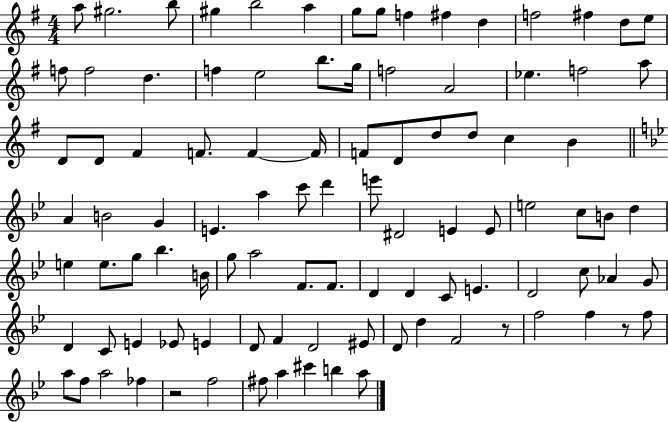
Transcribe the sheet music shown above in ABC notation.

X:1
T:
M:4/4
L:1/8
K:G
a ^g6 b | ^g2 b4 a2 | g g =f2 ^f2 d2 | =f4 ^f2 d e |
=f =f4 d3 | =f2 e4 b3/2 g/2 | =f4 A4 | _e3 =f4 a |
D D F2 =F3/2 =F2- =F/2 | =F D d d c2 B2 ||
K:Bb
A2 =B4 G2 | =E3 a2 c' d'2 | =e' ^D4 =E2 =E | =e4 c =B d2 |
=e2 =e3/2 g b3 =B/2 | g a4 F3/2 F3/2 | D2 D2 C =E3 | D4 c _A2 G |
D2 C =E2 _E =E2 | D F2 D4 ^E | D d2 F4 z | f4 f2 z f |
a f a4 _f2 | z4 f4 | ^f a2 ^c'2 =b2 a |]